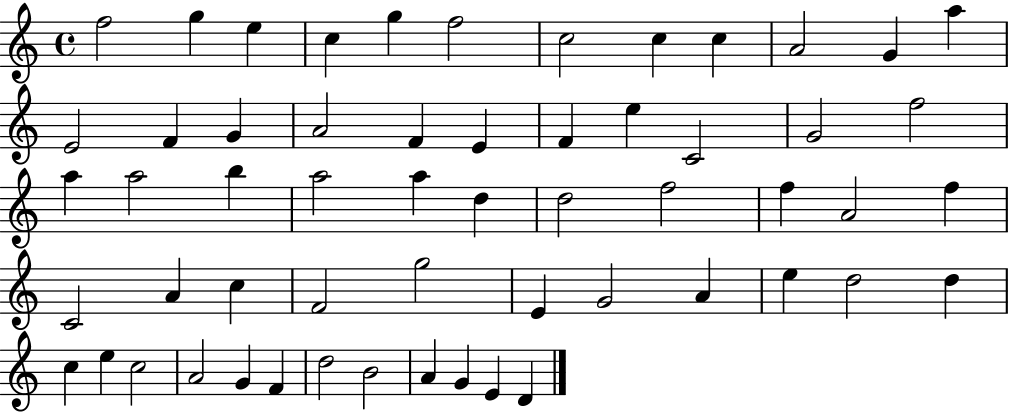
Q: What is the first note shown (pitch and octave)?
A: F5